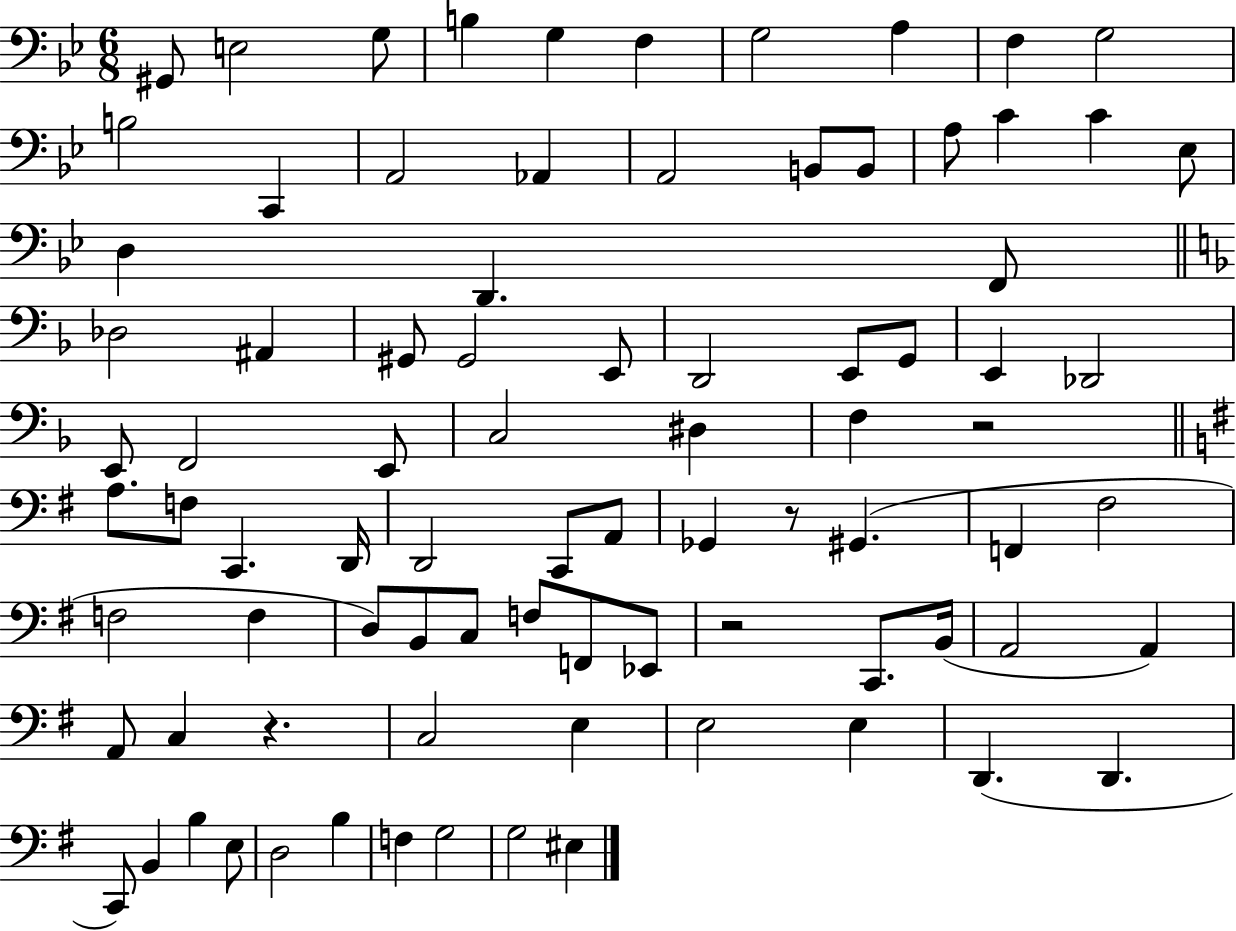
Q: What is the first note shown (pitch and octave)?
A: G#2